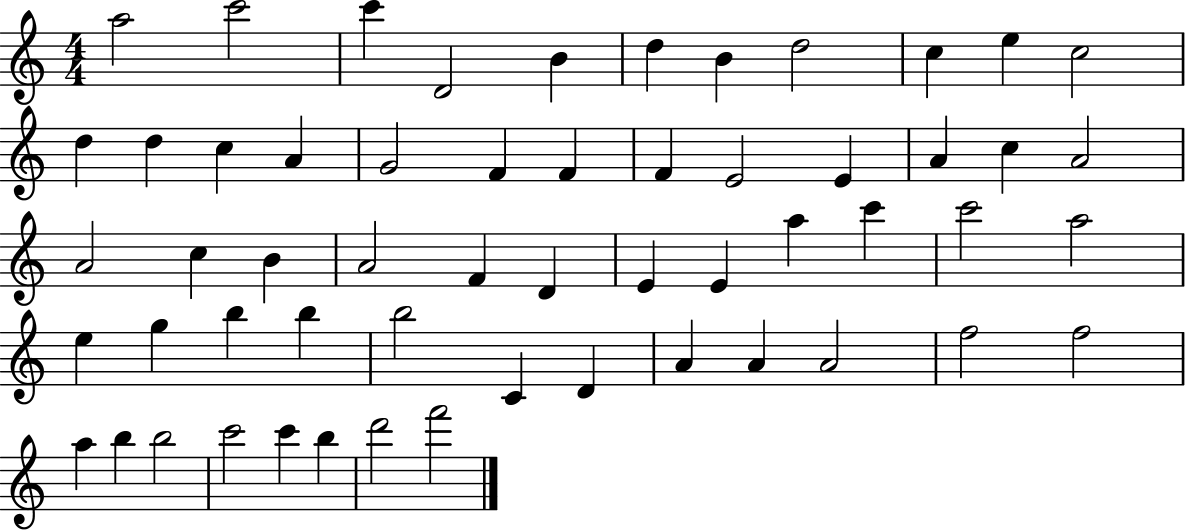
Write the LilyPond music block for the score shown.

{
  \clef treble
  \numericTimeSignature
  \time 4/4
  \key c \major
  a''2 c'''2 | c'''4 d'2 b'4 | d''4 b'4 d''2 | c''4 e''4 c''2 | \break d''4 d''4 c''4 a'4 | g'2 f'4 f'4 | f'4 e'2 e'4 | a'4 c''4 a'2 | \break a'2 c''4 b'4 | a'2 f'4 d'4 | e'4 e'4 a''4 c'''4 | c'''2 a''2 | \break e''4 g''4 b''4 b''4 | b''2 c'4 d'4 | a'4 a'4 a'2 | f''2 f''2 | \break a''4 b''4 b''2 | c'''2 c'''4 b''4 | d'''2 f'''2 | \bar "|."
}